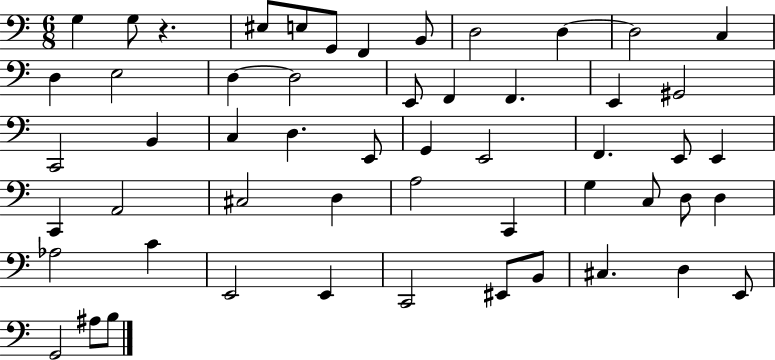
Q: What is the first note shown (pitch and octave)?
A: G3